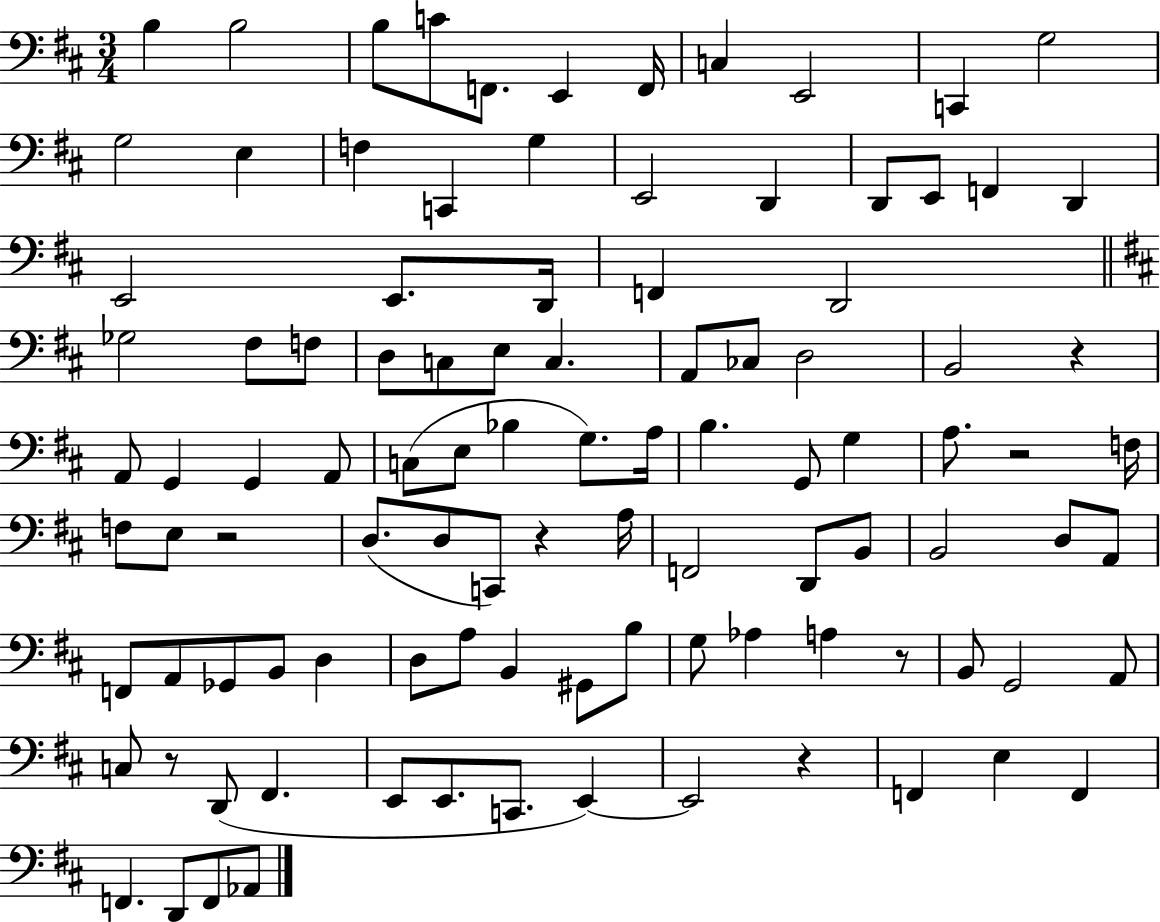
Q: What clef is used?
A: bass